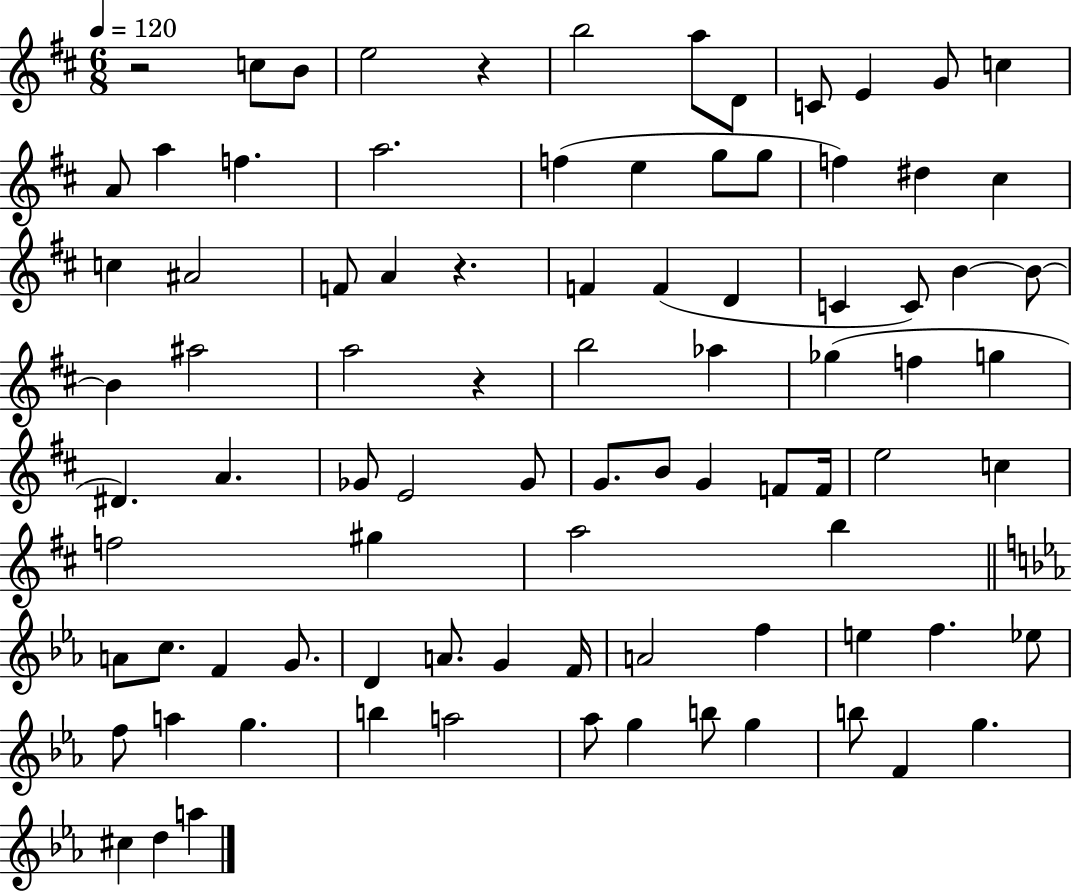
X:1
T:
M:6/8
L:1/8
Q:1/4=120
K:D
z4 =c B | e4 z2 | b4 a D | =C E2 G =c2 |
A a2 =f3 | a6 | (=f2 e2 g g | =f2) ^d2 c2 |
=c2 ^A4 | =F A2 z3 | =F2 (=F2 D2 | =C2 =C) B2- B- |
B2 ^a4 | a4 z2 | b4 _a2 | (_g2 =f2 =g2 |
^D3) A3 | _G E4 _G | G3/2 B G2 =F =F/2 | e4 =c2 |
=f4 ^g2 | a4 b2 ||
K:Eb
=A c3/2 F2 G3/2 | D2 =A3/2 G2 F/2 | =A4 f2 | =e2 f3 _e |
f =a2 g3 | =b2 =a4 | a g2 =b g2 | =b F2 g3 |
^c2 d2 =a2 |]